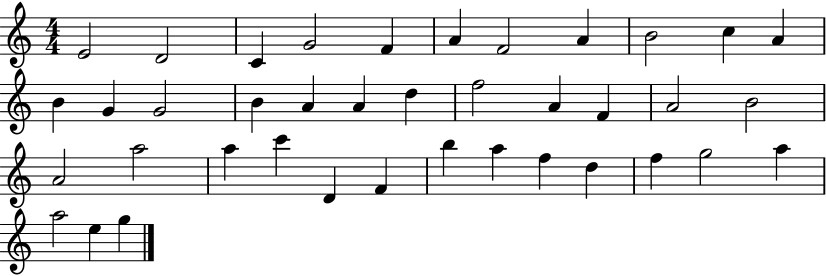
X:1
T:
M:4/4
L:1/8
K:C
E4 D4 | C2 G4 F2 | A2 F4 A2 | B4 c2 A2 |
B2 G2 G4 | B2 A2 A2 d2 | f4 A2 F2 | A4 B4 |
A4 a4 | a2 c'2 D2 F2 | b2 a2 f2 d2 | f2 g4 a2 |
a4 e2 g2 |]